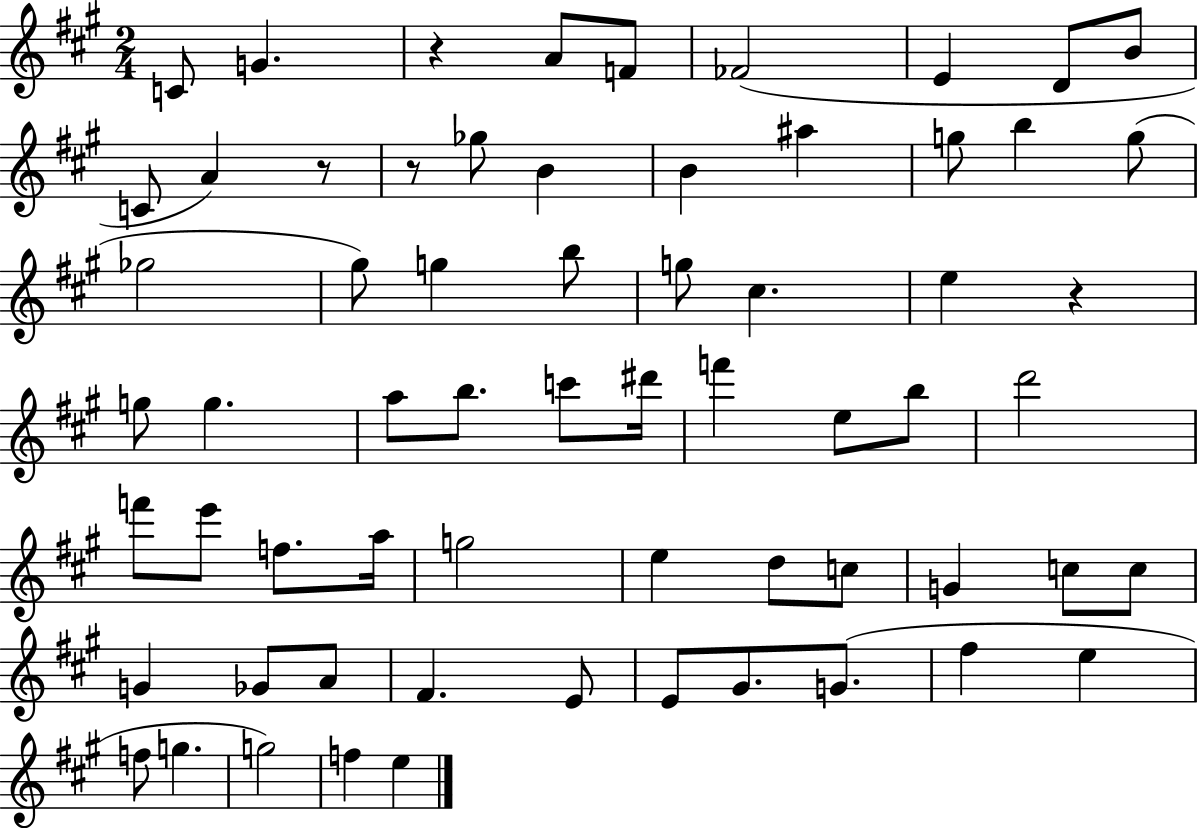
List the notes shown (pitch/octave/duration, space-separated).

C4/e G4/q. R/q A4/e F4/e Fb4/h E4/q D4/e B4/e C4/e A4/q R/e R/e Gb5/e B4/q B4/q A#5/q G5/e B5/q G5/e Gb5/h G#5/e G5/q B5/e G5/e C#5/q. E5/q R/q G5/e G5/q. A5/e B5/e. C6/e D#6/s F6/q E5/e B5/e D6/h F6/e E6/e F5/e. A5/s G5/h E5/q D5/e C5/e G4/q C5/e C5/e G4/q Gb4/e A4/e F#4/q. E4/e E4/e G#4/e. G4/e. F#5/q E5/q F5/e G5/q. G5/h F5/q E5/q